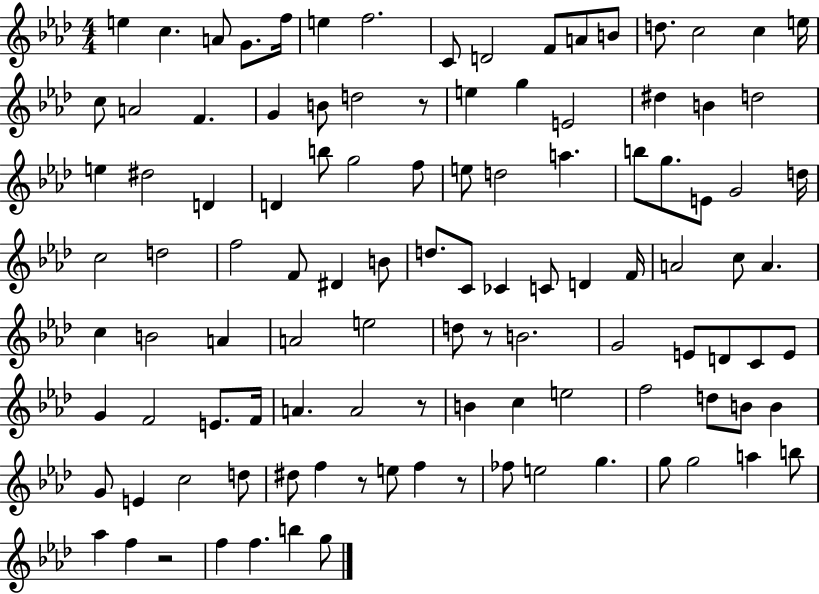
E5/q C5/q. A4/e G4/e. F5/s E5/q F5/h. C4/e D4/h F4/e A4/e B4/e D5/e. C5/h C5/q E5/s C5/e A4/h F4/q. G4/q B4/e D5/h R/e E5/q G5/q E4/h D#5/q B4/q D5/h E5/q D#5/h D4/q D4/q B5/e G5/h F5/e E5/e D5/h A5/q. B5/e G5/e. E4/e G4/h D5/s C5/h D5/h F5/h F4/e D#4/q B4/e D5/e. C4/e Cb4/q C4/e D4/q F4/s A4/h C5/e A4/q. C5/q B4/h A4/q A4/h E5/h D5/e R/e B4/h. G4/h E4/e D4/e C4/e E4/e G4/q F4/h E4/e. F4/s A4/q. A4/h R/e B4/q C5/q E5/h F5/h D5/e B4/e B4/q G4/e E4/q C5/h D5/e D#5/e F5/q R/e E5/e F5/q R/e Fb5/e E5/h G5/q. G5/e G5/h A5/q B5/e Ab5/q F5/q R/h F5/q F5/q. B5/q G5/e